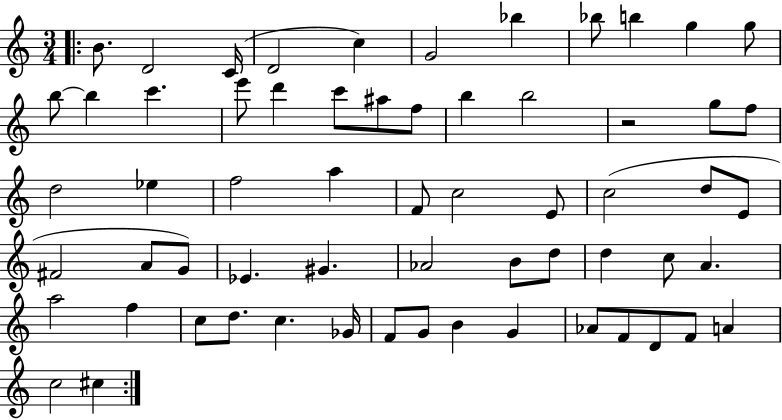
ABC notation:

X:1
T:
M:3/4
L:1/8
K:C
|: B3/2 D4 (C/2 | D4 c2) | G4 _b2 | _b =b2 g2 g |
b- b2 c'3 | e' d'2 c' ^a f | b2 b4 | z4 g f |
d4 _e2 | f4 a2 | F c4 E | (c4 d E |
^F4 A G) | _E3 ^G3 | _A4 B d | d2 c A3 |
a4 f2 | c d3/2 c3 _G/2 | F G B2 G2 | _A F D F =A2 |
c4 ^c2 :|